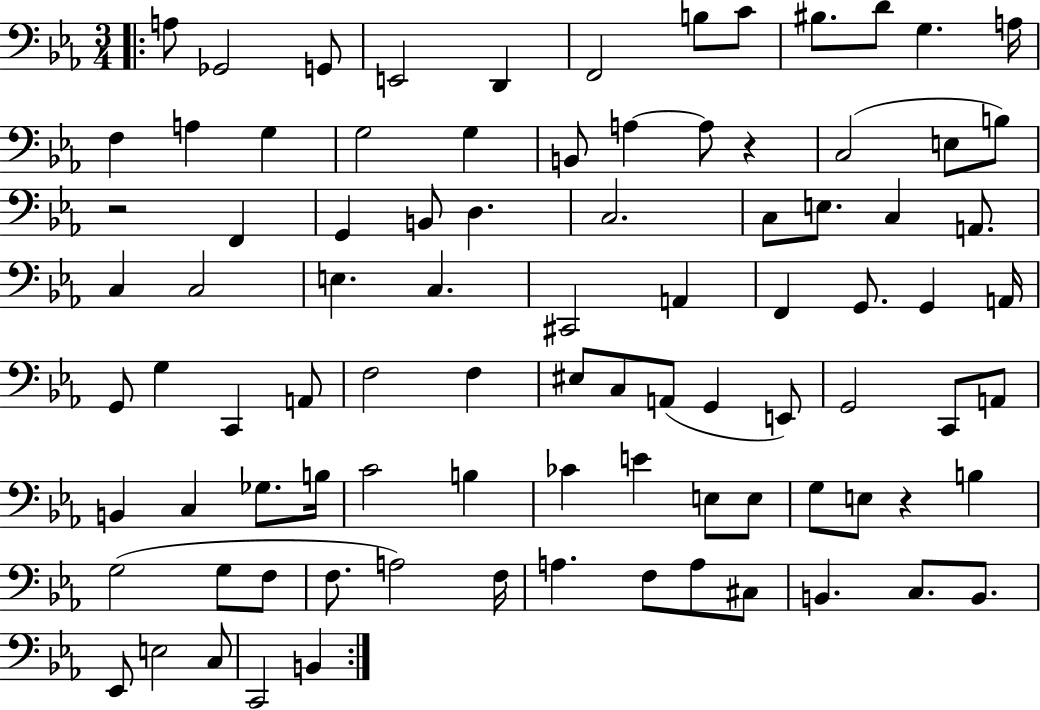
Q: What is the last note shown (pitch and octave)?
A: B2